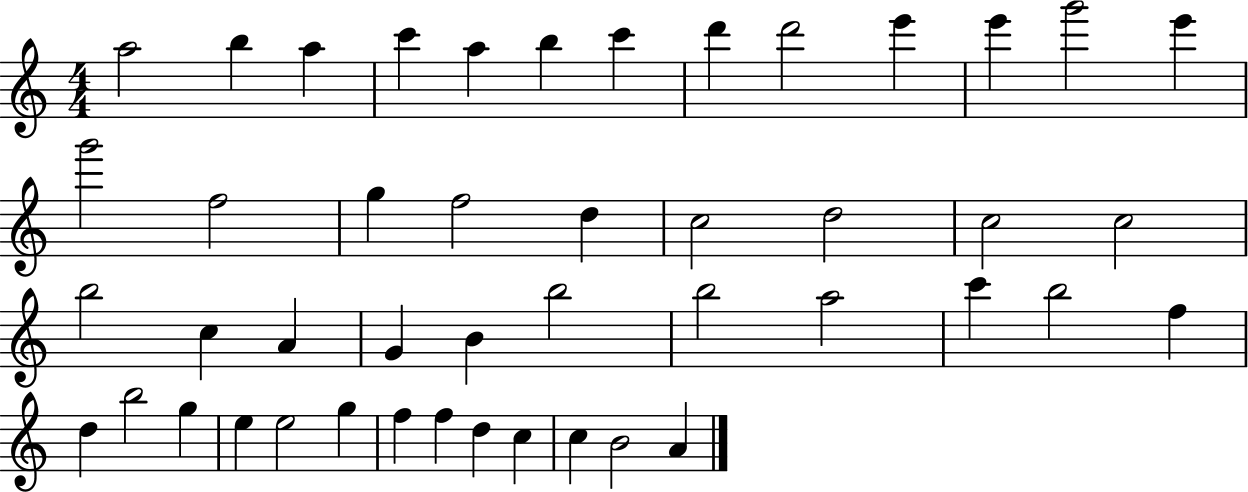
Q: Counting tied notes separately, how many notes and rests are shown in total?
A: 46